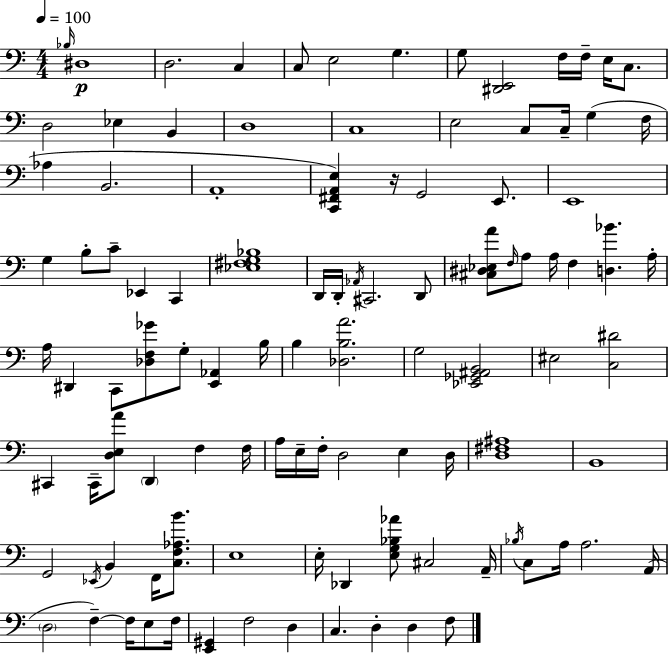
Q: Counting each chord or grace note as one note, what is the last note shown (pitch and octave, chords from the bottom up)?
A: F3